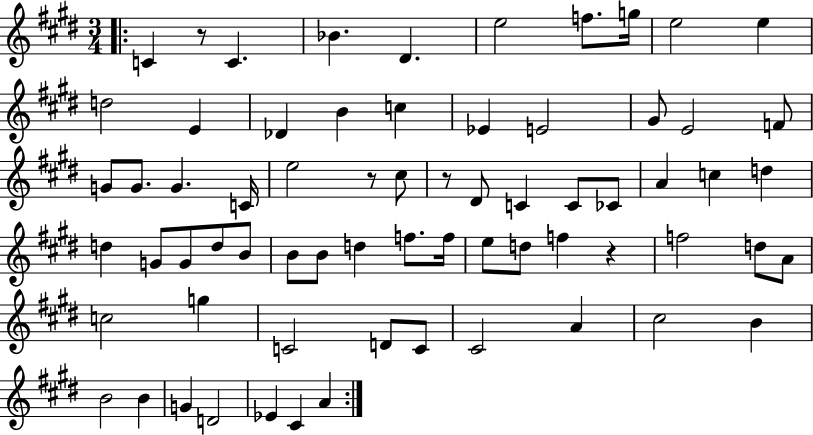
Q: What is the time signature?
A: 3/4